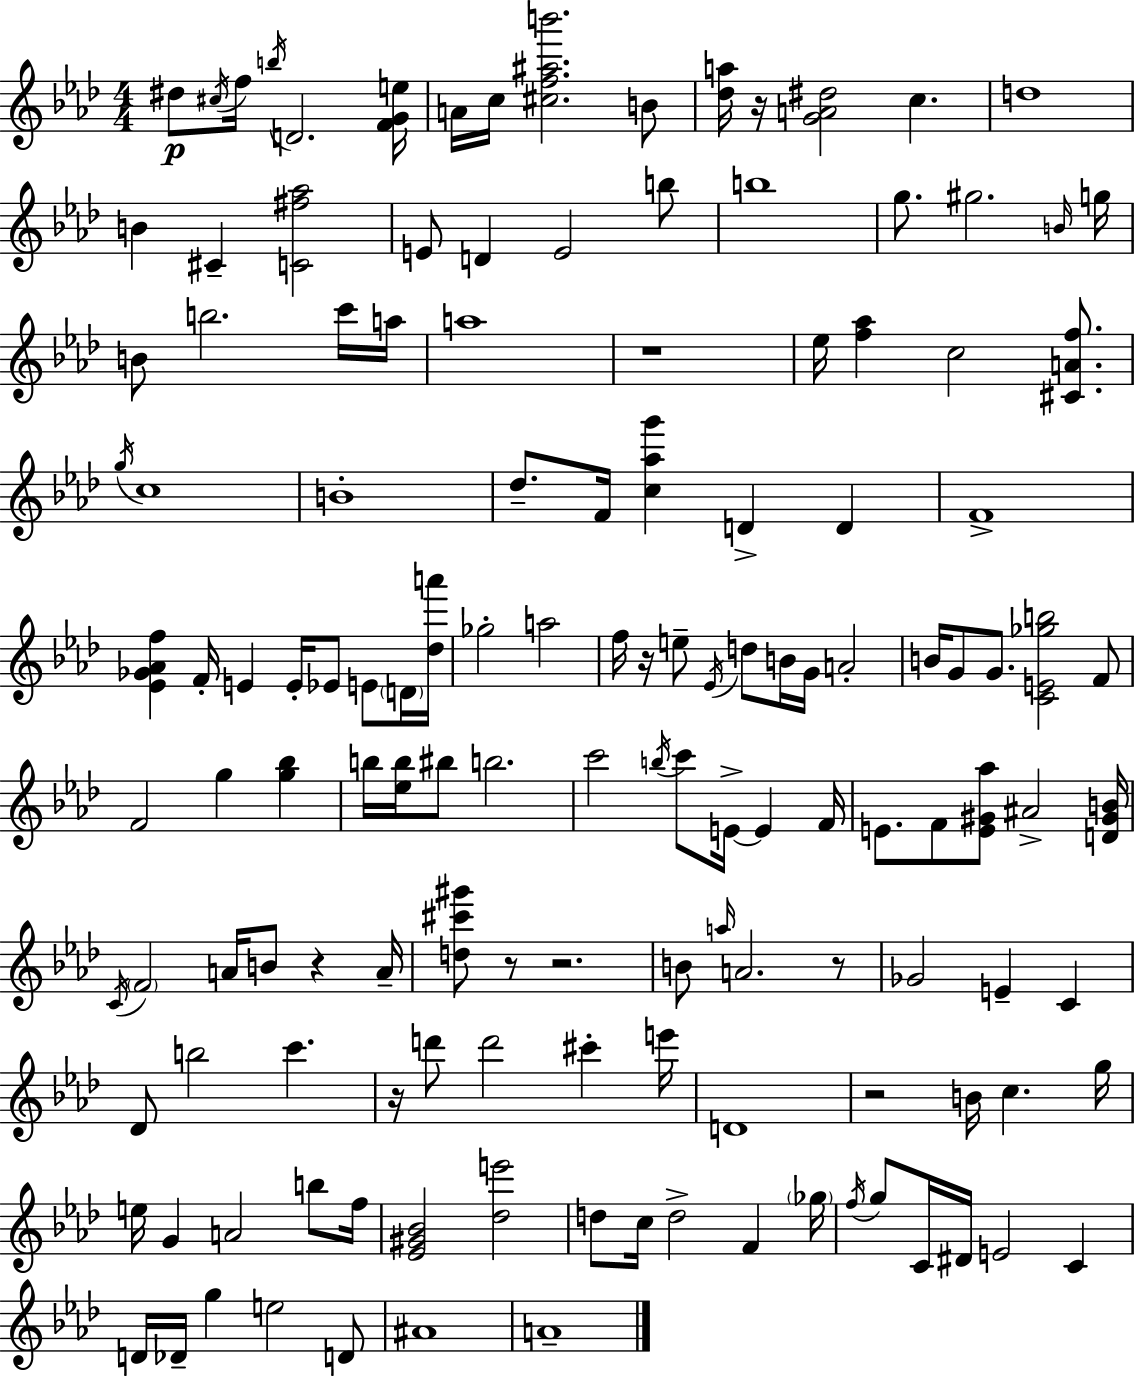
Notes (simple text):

D#5/e {C#5/s} F5/s {B5/s} D4/h. [F4,G4,E5]/s A4/s C5/s [C#5,F5,A#5,B6]/h. B4/e [Db5,A5]/s R/s [G4,A4,D#5]/h C5/q. D5/w B4/q C#4/q [C4,F#5,Ab5]/h E4/e D4/q E4/h B5/e B5/w G5/e. G#5/h. {B4/s} G5/s B4/e B5/h. C6/s A5/s A5/w R/w Eb5/s [F5,Ab5]/q C5/h [C#4,A4,F5]/e. {G5/s} C5/w B4/w Db5/e. F4/s [C5,Ab5,G6]/q D4/q D4/q F4/w [Eb4,Gb4,Ab4,F5]/q F4/s E4/q E4/s Eb4/e E4/e D4/s [Db5,A6]/s Gb5/h A5/h F5/s R/s E5/e {Eb4/s} D5/e B4/s G4/s A4/h B4/s G4/e G4/e. [C4,E4,Gb5,B5]/h F4/e F4/h G5/q [G5,Bb5]/q B5/s [Eb5,B5]/s B#5/e B5/h. C6/h {B5/s} C6/e E4/s E4/q F4/s E4/e. F4/e [E4,G#4,Ab5]/e A#4/h [D4,G#4,B4]/s {C4/s} F4/h A4/s B4/e R/q A4/s [D5,C#6,G#6]/e R/e R/h. B4/e {A5/s} A4/h. R/e Gb4/h E4/q C4/q Db4/e B5/h C6/q. R/s D6/e D6/h C#6/q E6/s D4/w R/h B4/s C5/q. G5/s E5/s G4/q A4/h B5/e F5/s [Eb4,G#4,Bb4]/h [Db5,E6]/h D5/e C5/s D5/h F4/q Gb5/s {F5/s} G5/e C4/s D#4/s E4/h C4/q D4/s Db4/s G5/q E5/h D4/e A#4/w A4/w